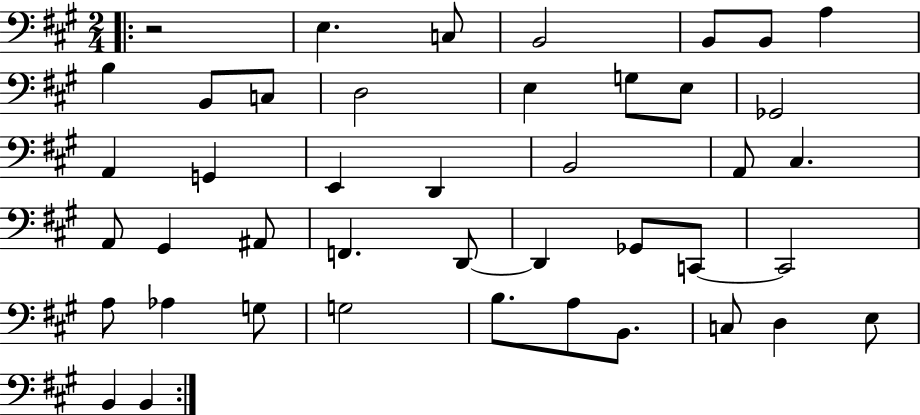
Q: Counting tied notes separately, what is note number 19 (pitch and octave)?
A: B2